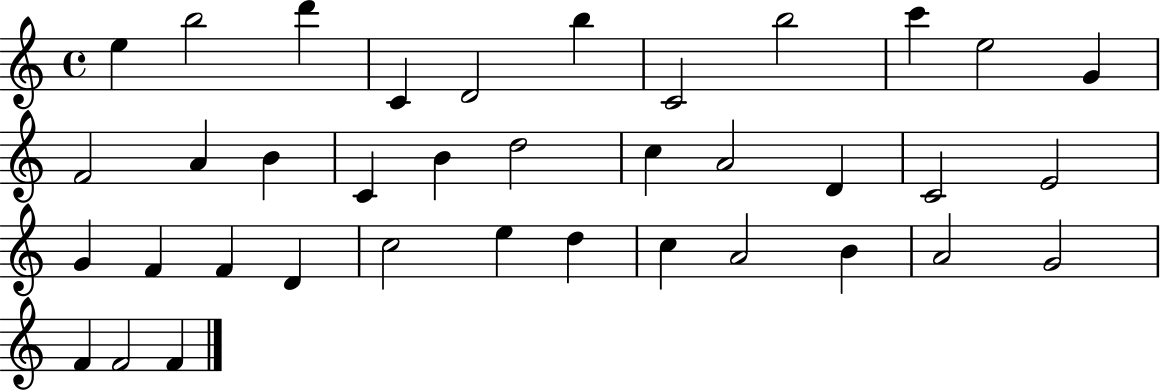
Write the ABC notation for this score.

X:1
T:
M:C
L:1/8
K:C
e2 b4 d'2 | C2 D4 b2 | C4 b4 | c'2 e4 G2 |
F4 A2 B2 | C2 B2 d4 | c2 A4 D2 | C4 E4 |
G2 F2 F2 D2 | c4 e2 d2 | c2 A4 B2 | A4 G4 |
F2 F4 F2 |]